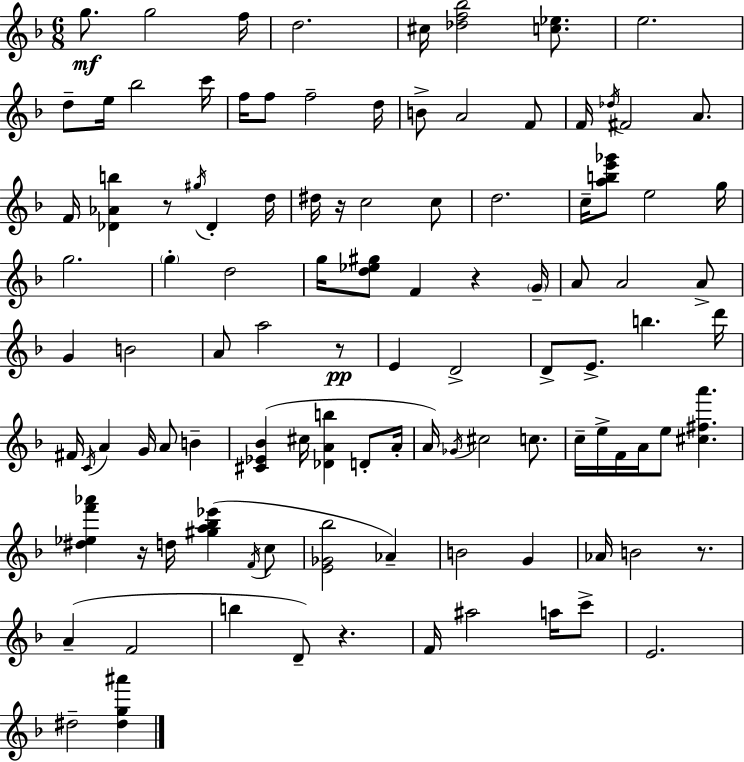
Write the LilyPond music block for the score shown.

{
  \clef treble
  \numericTimeSignature
  \time 6/8
  \key f \major
  g''8.\mf g''2 f''16 | d''2. | cis''16 <des'' f'' bes''>2 <c'' ees''>8. | e''2. | \break d''8-- e''16 bes''2 c'''16 | f''16 f''8 f''2-- d''16 | b'8-> a'2 f'8 | f'16 \acciaccatura { des''16 } fis'2 a'8. | \break f'16 <des' aes' b''>4 r8 \acciaccatura { gis''16 } des'4-. d''16 | dis''16 r16 c''2 c''8 | d''2. | c''16-- <a'' b'' e''' ges'''>8 e''2 g''16 | \break g''2. | \parenthesize g''4-. d''2 | g''16 <d'' ees'' gis''>8 f'4 r4 \parenthesize g'16-- | a'8 a'2 a'8-> | \break g'4 b'2 | a'8 a''2 r8\pp | e'4 d'2-> | d'8-> e'8.-> b''4. d'''16 | \break fis'16 \acciaccatura { c'16 } a'4 g'16 a'8 b'4-- | <cis' ees' bes'>4( cis''16 <des' a' b''>4 d'8-. a'16-. | a'16) \acciaccatura { ges'16 } cis''2 c''8. | c''16-- e''16-> f'16 a'16 e''8 <cis'' fis'' a'''>4. | \break <dis'' ees'' f''' aes'''>4 r16 d''16 <gis'' a'' bes'' ees'''>4( \acciaccatura { f'16 } c''8 | <e' ges' bes''>2 aes'4--) | b'2 g'4 | aes'16 b'2 r8. | \break a'4--( f'2 | b''4 d'8--) r4. | f'16 ais''2 a''16 c'''8-> | e'2. | \break dis''2-- <dis'' g'' ais'''>4 | \bar "|."
}